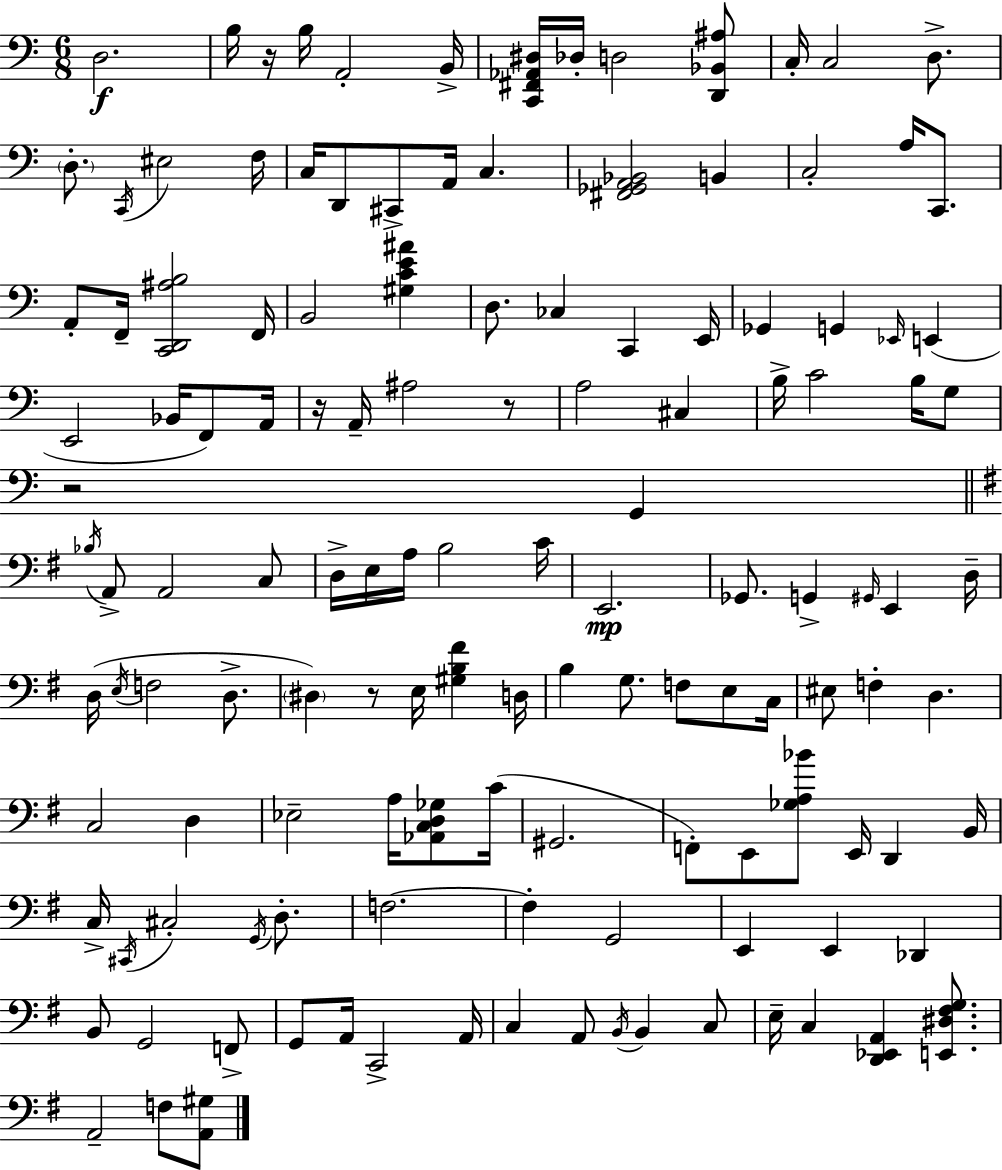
{
  \clef bass
  \numericTimeSignature
  \time 6/8
  \key c \major
  d2.\f | b16 r16 b16 a,2-. b,16-> | <c, fis, aes, dis>16 des16-. d2 <d, bes, ais>8 | c16-. c2 d8.-> | \break \parenthesize d8.-. \acciaccatura { c,16 } eis2 f16 | c16 d,8 cis,8-> a,16 c4. | <fis, ges, a, bes,>2 b,4 | c2-. a16 c,8. | \break a,8-. f,16-- <c, d, ais b>2 f,16 | b,2 <gis c' e' ais'>4 | d8. ces4 c,4 e,16 | ges,4 g,4 \grace { ees,16 } e,4( | \break e,2 bes,16 f,8) a,16 | r16 a,16-- ais2 r8 | a2 cis4 | b16-> c'2 b16 g8 | \break r2 g,4 | \bar "||" \break \key g \major \acciaccatura { bes16 } a,8-> a,2 c8 | d16-> e16 a16 b2 c'16 | e,2.\mp | ges,8. g,4-> \grace { gis,16 } e,4 d16-- | \break d16( \acciaccatura { e16 } f2 d8.-> | \parenthesize dis4) r8 e16 <gis b fis'>4 d16 | b4 g8. f8 e8 c16 | eis8 f4-. d4. | \break c2 d4 | ees2-- a16 <aes, c d ges>8 c'16( | gis,2. | f,8-.) e,8 <ges a bes'>8 e,16 d,4 b,16 | \break c16-> \acciaccatura { cis,16 } cis2-. \acciaccatura { g,16 } d8.-. | f2.~ | f4-. g,2 | e,4 e,4 des,4 | \break b,8 g,2 f,8-> | g,8 a,16 c,2-> a,16 | c4 a,8 \acciaccatura { b,16 } b,4 c8 | e16-- c4 <d, ees, a,>4 <e, dis fis g>8. | \break a,2-- f8 <a, gis>8 | \bar "|."
}